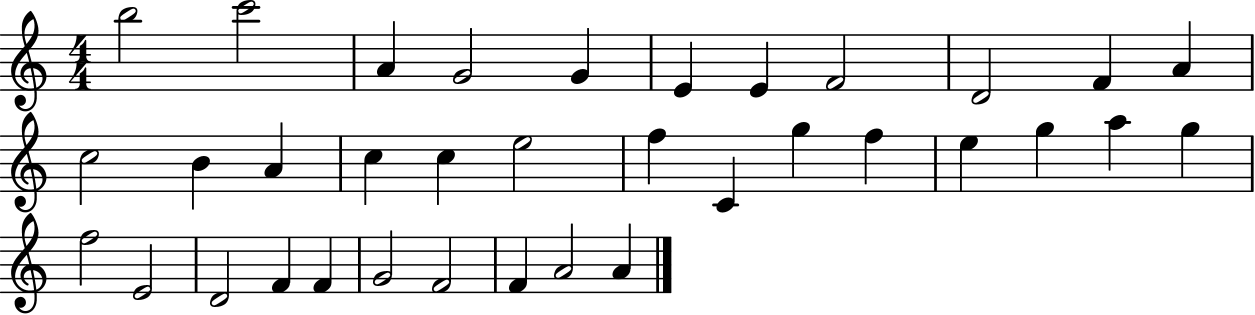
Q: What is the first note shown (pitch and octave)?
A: B5